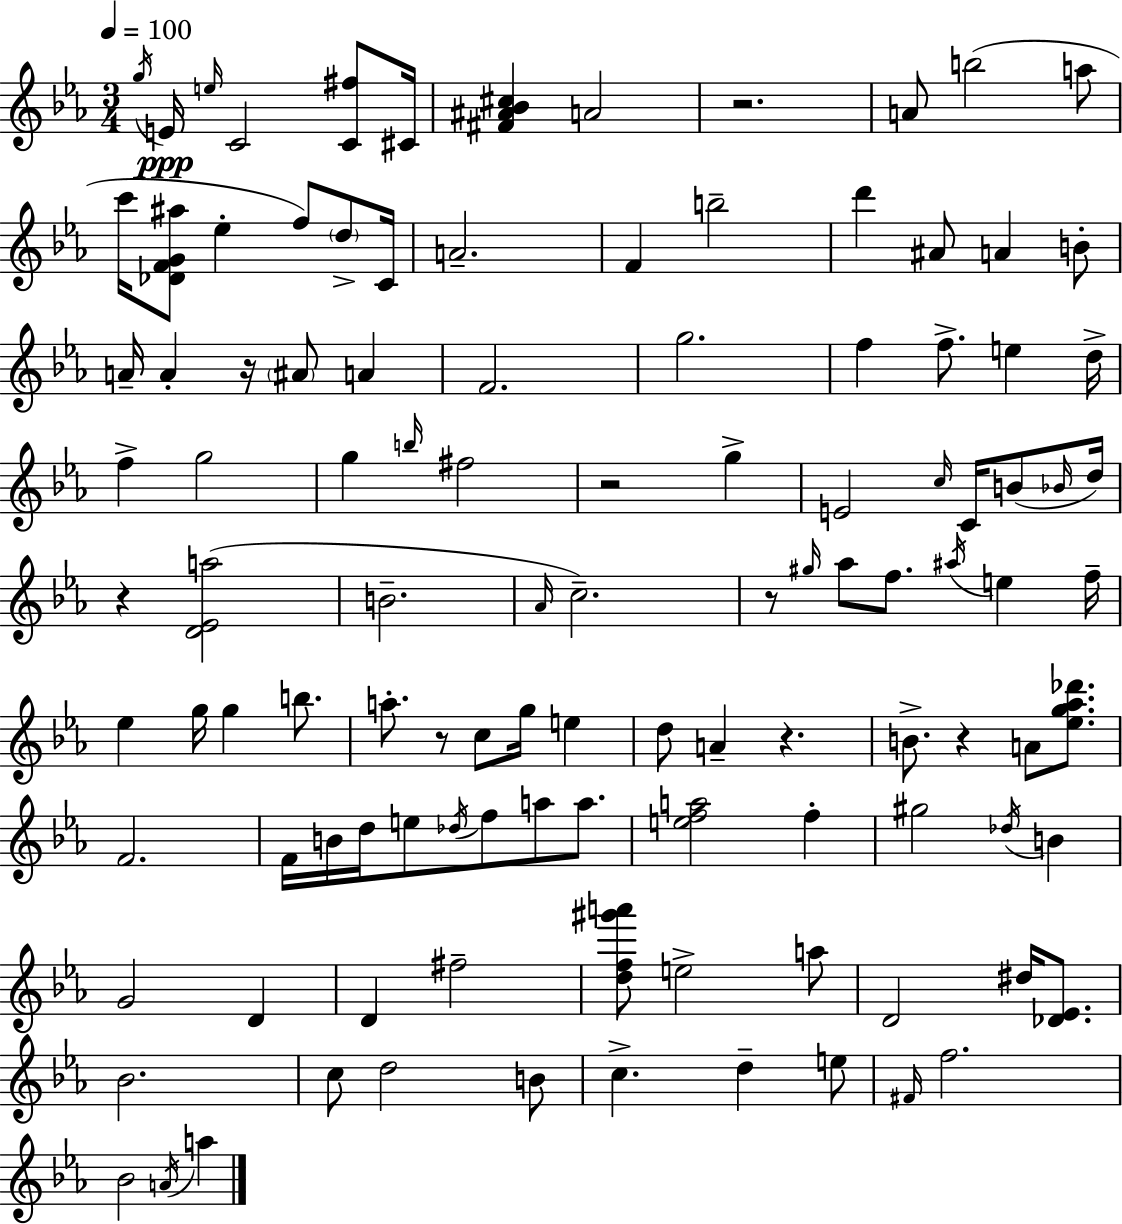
{G5/s} E4/s {E5/s} C4/h [C4,F#5]/e C#4/s [F#4,A#4,Bb4,C#5]/q A4/h R/h. A4/e B5/h A5/e C6/s [Db4,F4,G4,A#5]/e Eb5/q F5/e D5/e C4/s A4/h. F4/q B5/h D6/q A#4/e A4/q B4/e A4/s A4/q R/s A#4/e A4/q F4/h. G5/h. F5/q F5/e. E5/q D5/s F5/q G5/h G5/q {B5/s} F#5/h R/h G5/q E4/h {C5/s} C4/s B4/e {Bb4/s} D5/s R/q [D4,Eb4,A5]/h B4/h. {Ab4/s} C5/h. R/e {G#5/s} Ab5/e F5/e. {A#5/s} E5/q F5/s Eb5/q G5/s G5/q B5/e. A5/e. R/e C5/e G5/s E5/q D5/e A4/q R/q. B4/e. R/q A4/e [Eb5,G5,Ab5,Db6]/e. F4/h. F4/s B4/s D5/s E5/e {Db5/s} F5/e A5/e A5/e. [E5,F5,A5]/h F5/q G#5/h {Db5/s} B4/q G4/h D4/q D4/q F#5/h [D5,F5,G#6,A6]/e E5/h A5/e D4/h D#5/s [Db4,Eb4]/e. Bb4/h. C5/e D5/h B4/e C5/q. D5/q E5/e {F#4/s} F5/h. Bb4/h {A4/s} A5/q